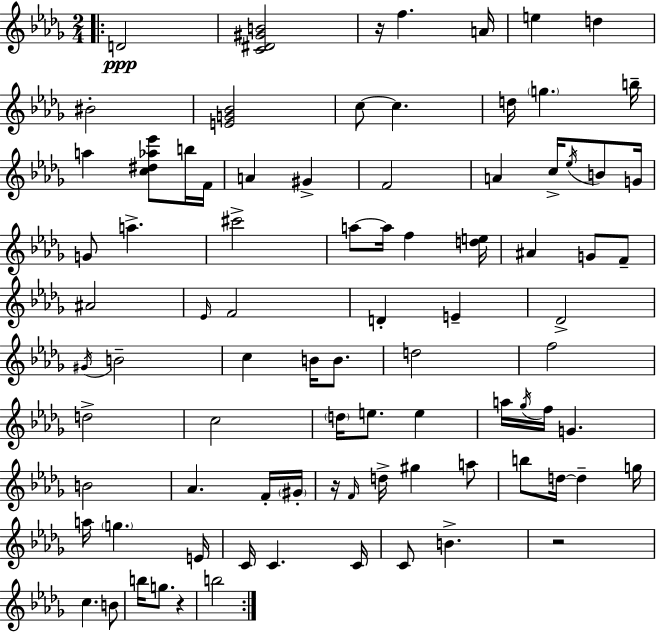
{
  \clef treble
  \numericTimeSignature
  \time 2/4
  \key bes \minor
  \repeat volta 2 { \bar ".|:" d'2\ppp | <c' dis' gis' b'>2 | r16 f''4. a'16 | e''4 d''4 | \break bis'2-. | <e' g' bes'>2 | c''8~ c''4. | d''16 \parenthesize g''4. b''16-- | \break a''4 <c'' dis'' aes'' ees'''>8 b''16 f'16 | a'4 gis'4-> | f'2 | a'4 c''16-> \acciaccatura { ees''16 } b'8 g'16 | \break g'8 a''4.-> | cis'''2-> | a''8~ a''16 f''4 <d'' e''>16 | ais'4 g'8 f'8-- | \break ais'2 | \grace { ees'16 } f'2 | d'4-. e'4-- | des'2-> | \break \acciaccatura { gis'16 } b'2-- | c''4 b'16 b'8. | d''2 | f''2 | \break d''2-> | c''2 | \parenthesize d''16 e''8. e''4 | a''16 \acciaccatura { ges''16 } f''16 g'4. | \break b'2 | aes'4. f'16-. \parenthesize gis'16-. | r16 \grace { f'16 } d''16-> gis''4 a''8 | b''8 d''16~ d''4-- g''16 | \break a''16 \parenthesize g''4. e'16 | c'16 c'4. c'16 | c'8 b'4.-> | r2 | \break c''4. b'8 | b''16 g''8. r4 | b''2 | }
}